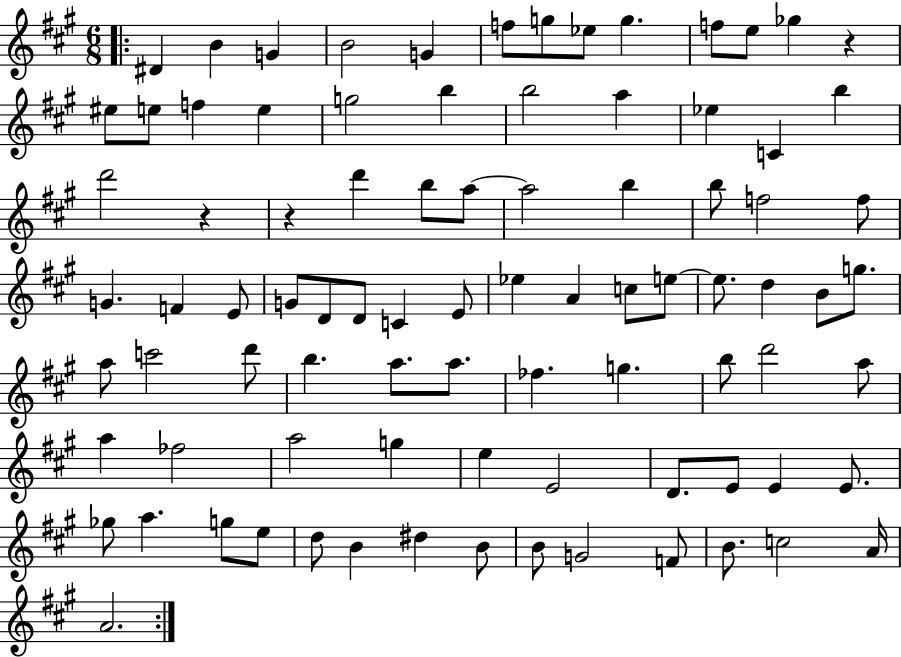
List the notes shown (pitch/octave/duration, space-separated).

D#4/q B4/q G4/q B4/h G4/q F5/e G5/e Eb5/e G5/q. F5/e E5/e Gb5/q R/q E#5/e E5/e F5/q E5/q G5/h B5/q B5/h A5/q Eb5/q C4/q B5/q D6/h R/q R/q D6/q B5/e A5/e A5/h B5/q B5/e F5/h F5/e G4/q. F4/q E4/e G4/e D4/e D4/e C4/q E4/e Eb5/q A4/q C5/e E5/e E5/e. D5/q B4/e G5/e. A5/e C6/h D6/e B5/q. A5/e. A5/e. Fb5/q. G5/q. B5/e D6/h A5/e A5/q Fb5/h A5/h G5/q E5/q E4/h D4/e. E4/e E4/q E4/e. Gb5/e A5/q. G5/e E5/e D5/e B4/q D#5/q B4/e B4/e G4/h F4/e B4/e. C5/h A4/s A4/h.